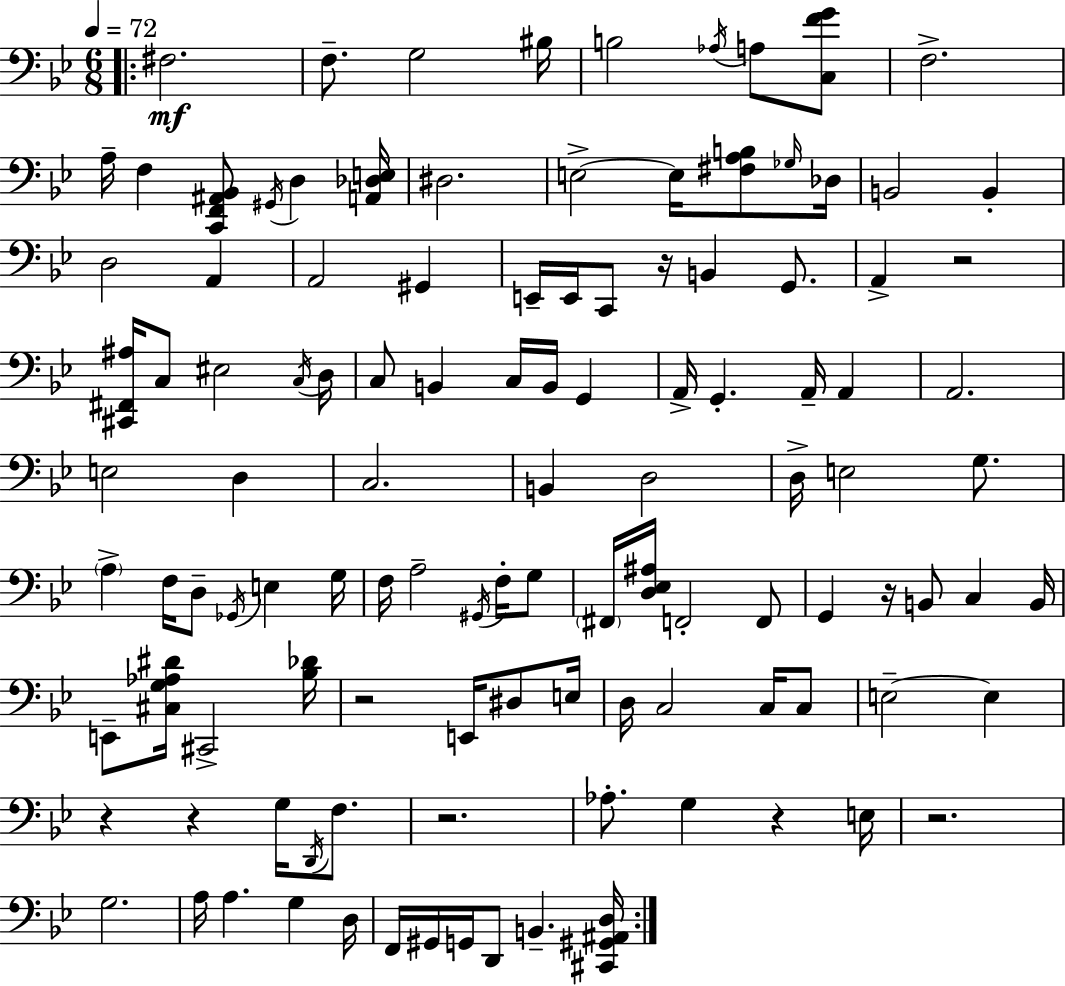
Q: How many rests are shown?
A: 9